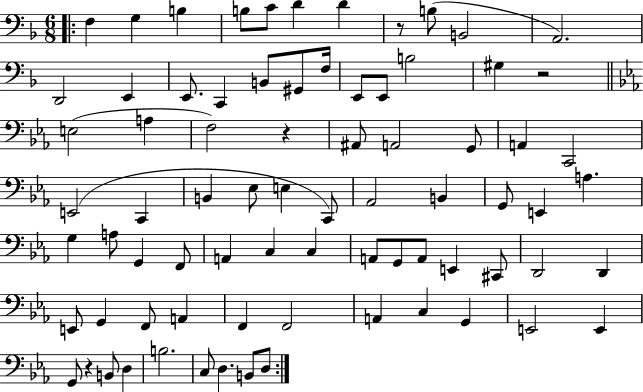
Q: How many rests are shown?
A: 4